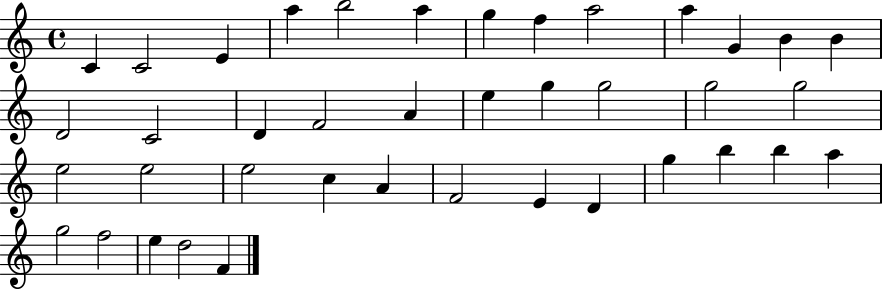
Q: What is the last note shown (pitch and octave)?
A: F4